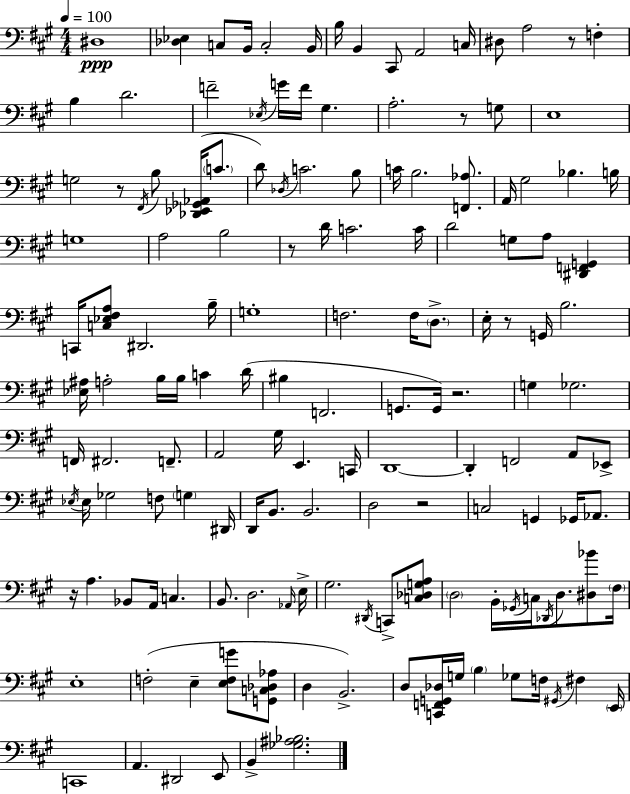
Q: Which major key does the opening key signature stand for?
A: A major